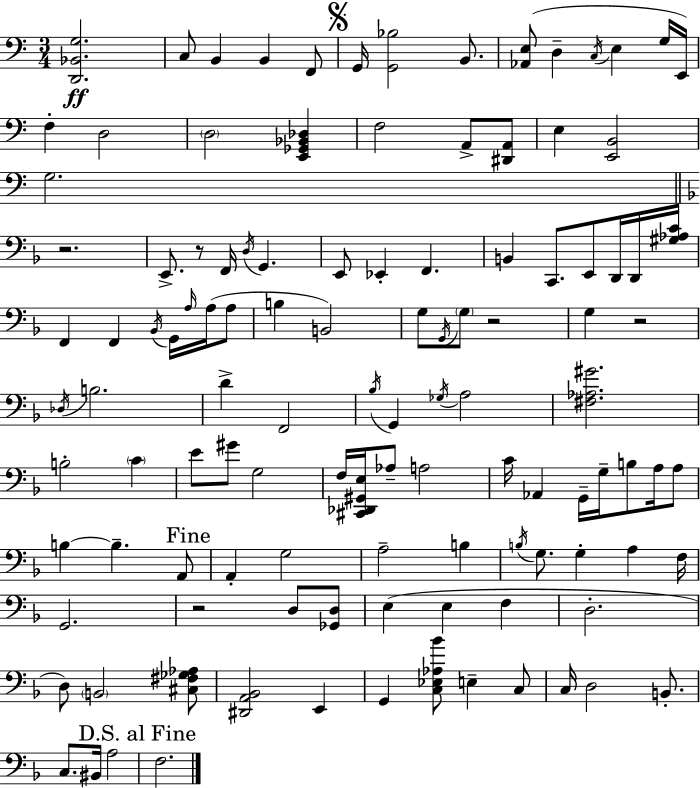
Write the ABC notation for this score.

X:1
T:
M:3/4
L:1/8
K:Am clef=bass
!ff![D,,_B,,G,]6 | C, B,,2 B,,2 F,, !segno!| G,,/2 [G,,_B,]4 =B,,3/2 | ([_A,,E,] !tenuto!D,2 {/C,/2} E,2 G,/2 E,,/2) |
.F,2 D,4 | D,4 [E,,_G,,_B,,_D,]2 | F,4 !accent!A,, [^D,,A,,] | E,2 [E,,B,,]4 |
G,6 ||
K:Dm clef=bass
z6 | !accent!E,,3/2 z F,,/2 {/D,/2} G,,3 | E,, ._E,,2 F,,3 | =B,,2 C,,3/2 E,, D,,/2 D,,/2 [^G,_A,C]/2 |
F,,2 F,,2 {/B,,/2} G,,/2 {A,/2} (A,/2 A, | =B,2 =B,,4) | G, {/G,,/2} G, z4 | G,2 z4 |
{/_D,/2} =B,6 | !accent!D2 F,,4 | {/B,/2} G,,2 {/_G,/2} A,4 | [^F,_A,^G]6 |
.=B,4 C2 | E ^G =G,4 | F,/2 [^C,,_D,,^G,,E,]/2 !tenuto!_A, =A,4 | C/2 _A,,2 !tenuto!G,,/2 !tenuto!G,/2 =B, =A,/2 =A, |
=B,2- !tenuto!=B,3 A,, "^Fine"| .A,,2 G,4 | !tenuto!A,4 =B,2 | {/=B,/2} G,3/2 .G,2 A,2 F,/2 |
G,,6 | z4 D, [_G,,D,] | (E,2 E,2 F,2 | .D,6 |
D,) =B,,4 [^C,^F,_G,_A,] | [^D,,A,,B,,]4 E,,2 | G,,2 [C,_E,_A,B] !tenuto!=E,2 C, | C,/2 D,4 .=B,,3/2 |
C,3/2 ^B,,/2 A,4 | F,6 "^D.S. al Fine"|]